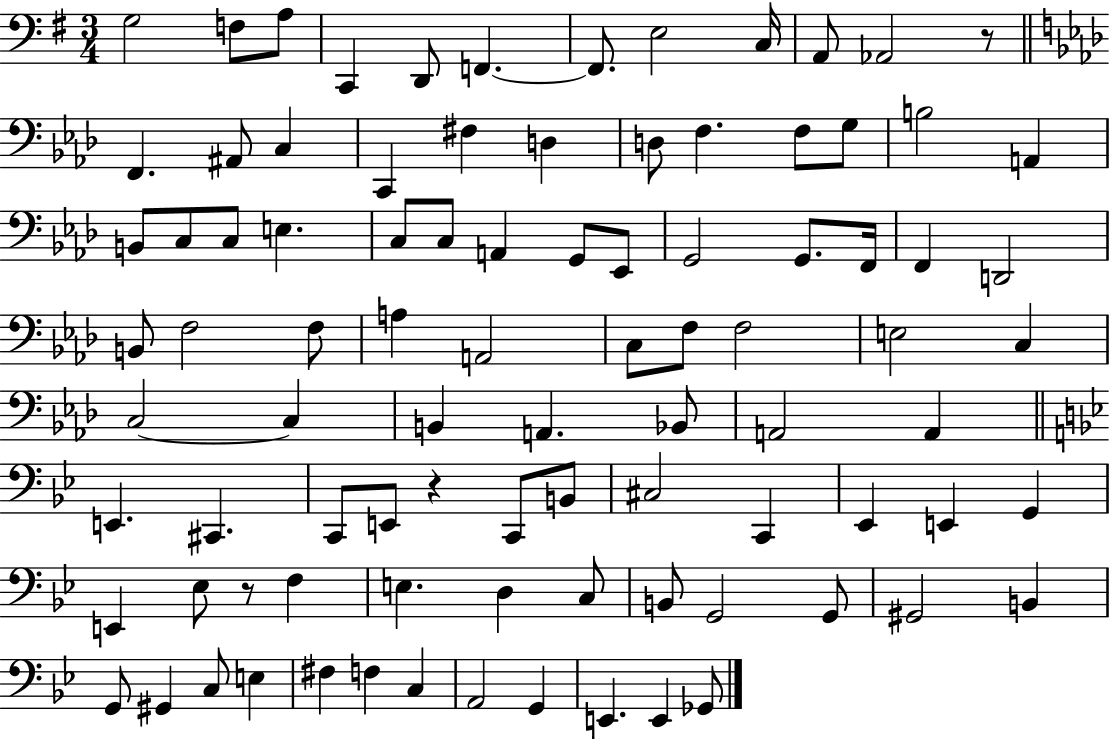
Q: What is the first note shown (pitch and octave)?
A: G3